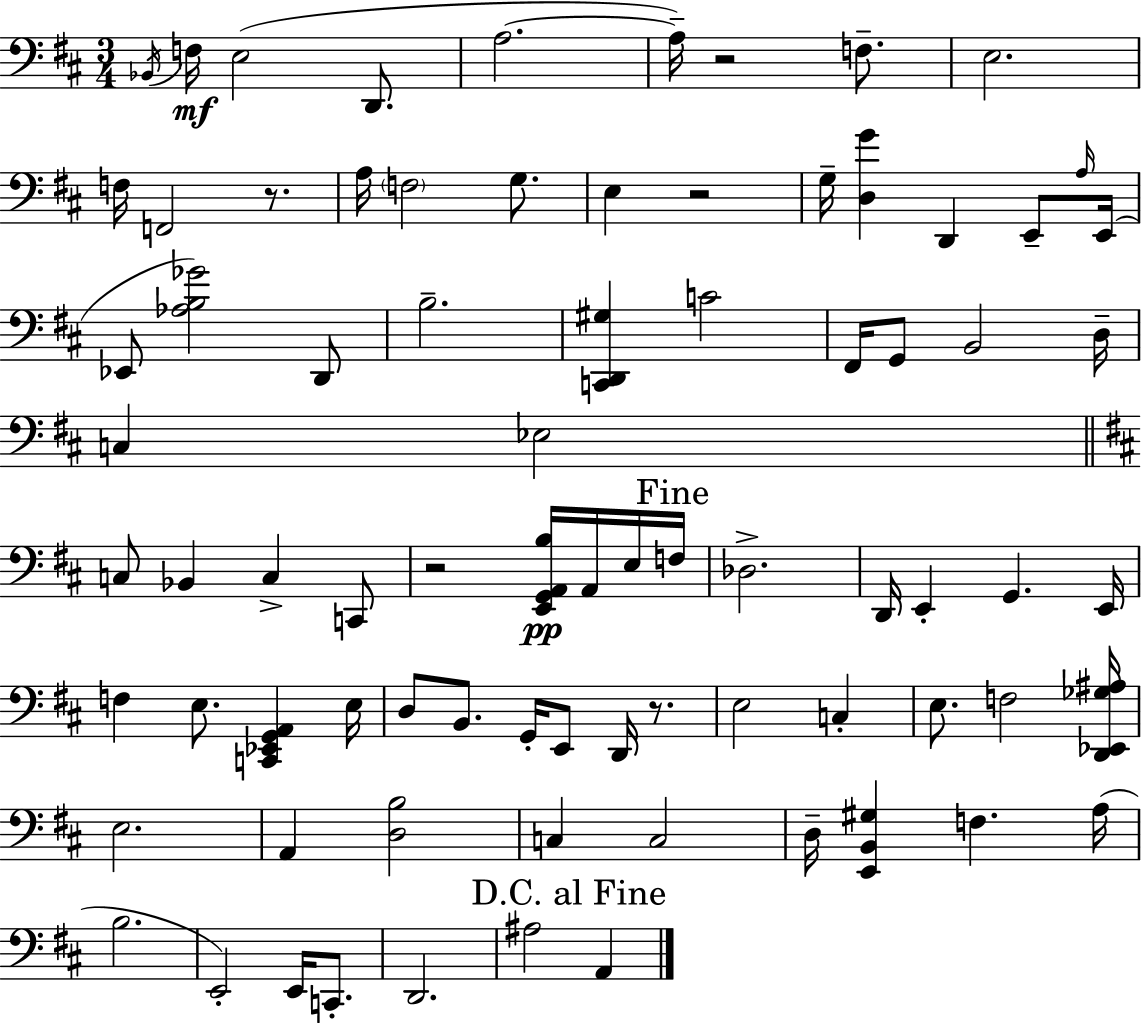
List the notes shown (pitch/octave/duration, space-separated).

{Bb2/s} F3/s E3/h D2/e. A3/h. A3/s R/h F3/e. E3/h. F3/s F2/h R/e. A3/s F3/h G3/e. E3/q R/h G3/s [D3,G4]/q D2/q E2/e {A3/s} E2/s Eb2/e [Ab3,B3,Gb4]/h D2/e B3/h. [C2,D2,G#3]/q C4/h F#2/s G2/e B2/h D3/s C3/q Eb3/h C3/e Bb2/q C3/q C2/e R/h [E2,G2,A2,B3]/s A2/s E3/s F3/s Db3/h. D2/s E2/q G2/q. E2/s F3/q E3/e. [C2,Eb2,G2,A2]/q E3/s D3/e B2/e. G2/s E2/e D2/s R/e. E3/h C3/q E3/e. F3/h [D2,Eb2,Gb3,A#3]/s E3/h. A2/q [D3,B3]/h C3/q C3/h D3/s [E2,B2,G#3]/q F3/q. A3/s B3/h. E2/h E2/s C2/e. D2/h. A#3/h A2/q